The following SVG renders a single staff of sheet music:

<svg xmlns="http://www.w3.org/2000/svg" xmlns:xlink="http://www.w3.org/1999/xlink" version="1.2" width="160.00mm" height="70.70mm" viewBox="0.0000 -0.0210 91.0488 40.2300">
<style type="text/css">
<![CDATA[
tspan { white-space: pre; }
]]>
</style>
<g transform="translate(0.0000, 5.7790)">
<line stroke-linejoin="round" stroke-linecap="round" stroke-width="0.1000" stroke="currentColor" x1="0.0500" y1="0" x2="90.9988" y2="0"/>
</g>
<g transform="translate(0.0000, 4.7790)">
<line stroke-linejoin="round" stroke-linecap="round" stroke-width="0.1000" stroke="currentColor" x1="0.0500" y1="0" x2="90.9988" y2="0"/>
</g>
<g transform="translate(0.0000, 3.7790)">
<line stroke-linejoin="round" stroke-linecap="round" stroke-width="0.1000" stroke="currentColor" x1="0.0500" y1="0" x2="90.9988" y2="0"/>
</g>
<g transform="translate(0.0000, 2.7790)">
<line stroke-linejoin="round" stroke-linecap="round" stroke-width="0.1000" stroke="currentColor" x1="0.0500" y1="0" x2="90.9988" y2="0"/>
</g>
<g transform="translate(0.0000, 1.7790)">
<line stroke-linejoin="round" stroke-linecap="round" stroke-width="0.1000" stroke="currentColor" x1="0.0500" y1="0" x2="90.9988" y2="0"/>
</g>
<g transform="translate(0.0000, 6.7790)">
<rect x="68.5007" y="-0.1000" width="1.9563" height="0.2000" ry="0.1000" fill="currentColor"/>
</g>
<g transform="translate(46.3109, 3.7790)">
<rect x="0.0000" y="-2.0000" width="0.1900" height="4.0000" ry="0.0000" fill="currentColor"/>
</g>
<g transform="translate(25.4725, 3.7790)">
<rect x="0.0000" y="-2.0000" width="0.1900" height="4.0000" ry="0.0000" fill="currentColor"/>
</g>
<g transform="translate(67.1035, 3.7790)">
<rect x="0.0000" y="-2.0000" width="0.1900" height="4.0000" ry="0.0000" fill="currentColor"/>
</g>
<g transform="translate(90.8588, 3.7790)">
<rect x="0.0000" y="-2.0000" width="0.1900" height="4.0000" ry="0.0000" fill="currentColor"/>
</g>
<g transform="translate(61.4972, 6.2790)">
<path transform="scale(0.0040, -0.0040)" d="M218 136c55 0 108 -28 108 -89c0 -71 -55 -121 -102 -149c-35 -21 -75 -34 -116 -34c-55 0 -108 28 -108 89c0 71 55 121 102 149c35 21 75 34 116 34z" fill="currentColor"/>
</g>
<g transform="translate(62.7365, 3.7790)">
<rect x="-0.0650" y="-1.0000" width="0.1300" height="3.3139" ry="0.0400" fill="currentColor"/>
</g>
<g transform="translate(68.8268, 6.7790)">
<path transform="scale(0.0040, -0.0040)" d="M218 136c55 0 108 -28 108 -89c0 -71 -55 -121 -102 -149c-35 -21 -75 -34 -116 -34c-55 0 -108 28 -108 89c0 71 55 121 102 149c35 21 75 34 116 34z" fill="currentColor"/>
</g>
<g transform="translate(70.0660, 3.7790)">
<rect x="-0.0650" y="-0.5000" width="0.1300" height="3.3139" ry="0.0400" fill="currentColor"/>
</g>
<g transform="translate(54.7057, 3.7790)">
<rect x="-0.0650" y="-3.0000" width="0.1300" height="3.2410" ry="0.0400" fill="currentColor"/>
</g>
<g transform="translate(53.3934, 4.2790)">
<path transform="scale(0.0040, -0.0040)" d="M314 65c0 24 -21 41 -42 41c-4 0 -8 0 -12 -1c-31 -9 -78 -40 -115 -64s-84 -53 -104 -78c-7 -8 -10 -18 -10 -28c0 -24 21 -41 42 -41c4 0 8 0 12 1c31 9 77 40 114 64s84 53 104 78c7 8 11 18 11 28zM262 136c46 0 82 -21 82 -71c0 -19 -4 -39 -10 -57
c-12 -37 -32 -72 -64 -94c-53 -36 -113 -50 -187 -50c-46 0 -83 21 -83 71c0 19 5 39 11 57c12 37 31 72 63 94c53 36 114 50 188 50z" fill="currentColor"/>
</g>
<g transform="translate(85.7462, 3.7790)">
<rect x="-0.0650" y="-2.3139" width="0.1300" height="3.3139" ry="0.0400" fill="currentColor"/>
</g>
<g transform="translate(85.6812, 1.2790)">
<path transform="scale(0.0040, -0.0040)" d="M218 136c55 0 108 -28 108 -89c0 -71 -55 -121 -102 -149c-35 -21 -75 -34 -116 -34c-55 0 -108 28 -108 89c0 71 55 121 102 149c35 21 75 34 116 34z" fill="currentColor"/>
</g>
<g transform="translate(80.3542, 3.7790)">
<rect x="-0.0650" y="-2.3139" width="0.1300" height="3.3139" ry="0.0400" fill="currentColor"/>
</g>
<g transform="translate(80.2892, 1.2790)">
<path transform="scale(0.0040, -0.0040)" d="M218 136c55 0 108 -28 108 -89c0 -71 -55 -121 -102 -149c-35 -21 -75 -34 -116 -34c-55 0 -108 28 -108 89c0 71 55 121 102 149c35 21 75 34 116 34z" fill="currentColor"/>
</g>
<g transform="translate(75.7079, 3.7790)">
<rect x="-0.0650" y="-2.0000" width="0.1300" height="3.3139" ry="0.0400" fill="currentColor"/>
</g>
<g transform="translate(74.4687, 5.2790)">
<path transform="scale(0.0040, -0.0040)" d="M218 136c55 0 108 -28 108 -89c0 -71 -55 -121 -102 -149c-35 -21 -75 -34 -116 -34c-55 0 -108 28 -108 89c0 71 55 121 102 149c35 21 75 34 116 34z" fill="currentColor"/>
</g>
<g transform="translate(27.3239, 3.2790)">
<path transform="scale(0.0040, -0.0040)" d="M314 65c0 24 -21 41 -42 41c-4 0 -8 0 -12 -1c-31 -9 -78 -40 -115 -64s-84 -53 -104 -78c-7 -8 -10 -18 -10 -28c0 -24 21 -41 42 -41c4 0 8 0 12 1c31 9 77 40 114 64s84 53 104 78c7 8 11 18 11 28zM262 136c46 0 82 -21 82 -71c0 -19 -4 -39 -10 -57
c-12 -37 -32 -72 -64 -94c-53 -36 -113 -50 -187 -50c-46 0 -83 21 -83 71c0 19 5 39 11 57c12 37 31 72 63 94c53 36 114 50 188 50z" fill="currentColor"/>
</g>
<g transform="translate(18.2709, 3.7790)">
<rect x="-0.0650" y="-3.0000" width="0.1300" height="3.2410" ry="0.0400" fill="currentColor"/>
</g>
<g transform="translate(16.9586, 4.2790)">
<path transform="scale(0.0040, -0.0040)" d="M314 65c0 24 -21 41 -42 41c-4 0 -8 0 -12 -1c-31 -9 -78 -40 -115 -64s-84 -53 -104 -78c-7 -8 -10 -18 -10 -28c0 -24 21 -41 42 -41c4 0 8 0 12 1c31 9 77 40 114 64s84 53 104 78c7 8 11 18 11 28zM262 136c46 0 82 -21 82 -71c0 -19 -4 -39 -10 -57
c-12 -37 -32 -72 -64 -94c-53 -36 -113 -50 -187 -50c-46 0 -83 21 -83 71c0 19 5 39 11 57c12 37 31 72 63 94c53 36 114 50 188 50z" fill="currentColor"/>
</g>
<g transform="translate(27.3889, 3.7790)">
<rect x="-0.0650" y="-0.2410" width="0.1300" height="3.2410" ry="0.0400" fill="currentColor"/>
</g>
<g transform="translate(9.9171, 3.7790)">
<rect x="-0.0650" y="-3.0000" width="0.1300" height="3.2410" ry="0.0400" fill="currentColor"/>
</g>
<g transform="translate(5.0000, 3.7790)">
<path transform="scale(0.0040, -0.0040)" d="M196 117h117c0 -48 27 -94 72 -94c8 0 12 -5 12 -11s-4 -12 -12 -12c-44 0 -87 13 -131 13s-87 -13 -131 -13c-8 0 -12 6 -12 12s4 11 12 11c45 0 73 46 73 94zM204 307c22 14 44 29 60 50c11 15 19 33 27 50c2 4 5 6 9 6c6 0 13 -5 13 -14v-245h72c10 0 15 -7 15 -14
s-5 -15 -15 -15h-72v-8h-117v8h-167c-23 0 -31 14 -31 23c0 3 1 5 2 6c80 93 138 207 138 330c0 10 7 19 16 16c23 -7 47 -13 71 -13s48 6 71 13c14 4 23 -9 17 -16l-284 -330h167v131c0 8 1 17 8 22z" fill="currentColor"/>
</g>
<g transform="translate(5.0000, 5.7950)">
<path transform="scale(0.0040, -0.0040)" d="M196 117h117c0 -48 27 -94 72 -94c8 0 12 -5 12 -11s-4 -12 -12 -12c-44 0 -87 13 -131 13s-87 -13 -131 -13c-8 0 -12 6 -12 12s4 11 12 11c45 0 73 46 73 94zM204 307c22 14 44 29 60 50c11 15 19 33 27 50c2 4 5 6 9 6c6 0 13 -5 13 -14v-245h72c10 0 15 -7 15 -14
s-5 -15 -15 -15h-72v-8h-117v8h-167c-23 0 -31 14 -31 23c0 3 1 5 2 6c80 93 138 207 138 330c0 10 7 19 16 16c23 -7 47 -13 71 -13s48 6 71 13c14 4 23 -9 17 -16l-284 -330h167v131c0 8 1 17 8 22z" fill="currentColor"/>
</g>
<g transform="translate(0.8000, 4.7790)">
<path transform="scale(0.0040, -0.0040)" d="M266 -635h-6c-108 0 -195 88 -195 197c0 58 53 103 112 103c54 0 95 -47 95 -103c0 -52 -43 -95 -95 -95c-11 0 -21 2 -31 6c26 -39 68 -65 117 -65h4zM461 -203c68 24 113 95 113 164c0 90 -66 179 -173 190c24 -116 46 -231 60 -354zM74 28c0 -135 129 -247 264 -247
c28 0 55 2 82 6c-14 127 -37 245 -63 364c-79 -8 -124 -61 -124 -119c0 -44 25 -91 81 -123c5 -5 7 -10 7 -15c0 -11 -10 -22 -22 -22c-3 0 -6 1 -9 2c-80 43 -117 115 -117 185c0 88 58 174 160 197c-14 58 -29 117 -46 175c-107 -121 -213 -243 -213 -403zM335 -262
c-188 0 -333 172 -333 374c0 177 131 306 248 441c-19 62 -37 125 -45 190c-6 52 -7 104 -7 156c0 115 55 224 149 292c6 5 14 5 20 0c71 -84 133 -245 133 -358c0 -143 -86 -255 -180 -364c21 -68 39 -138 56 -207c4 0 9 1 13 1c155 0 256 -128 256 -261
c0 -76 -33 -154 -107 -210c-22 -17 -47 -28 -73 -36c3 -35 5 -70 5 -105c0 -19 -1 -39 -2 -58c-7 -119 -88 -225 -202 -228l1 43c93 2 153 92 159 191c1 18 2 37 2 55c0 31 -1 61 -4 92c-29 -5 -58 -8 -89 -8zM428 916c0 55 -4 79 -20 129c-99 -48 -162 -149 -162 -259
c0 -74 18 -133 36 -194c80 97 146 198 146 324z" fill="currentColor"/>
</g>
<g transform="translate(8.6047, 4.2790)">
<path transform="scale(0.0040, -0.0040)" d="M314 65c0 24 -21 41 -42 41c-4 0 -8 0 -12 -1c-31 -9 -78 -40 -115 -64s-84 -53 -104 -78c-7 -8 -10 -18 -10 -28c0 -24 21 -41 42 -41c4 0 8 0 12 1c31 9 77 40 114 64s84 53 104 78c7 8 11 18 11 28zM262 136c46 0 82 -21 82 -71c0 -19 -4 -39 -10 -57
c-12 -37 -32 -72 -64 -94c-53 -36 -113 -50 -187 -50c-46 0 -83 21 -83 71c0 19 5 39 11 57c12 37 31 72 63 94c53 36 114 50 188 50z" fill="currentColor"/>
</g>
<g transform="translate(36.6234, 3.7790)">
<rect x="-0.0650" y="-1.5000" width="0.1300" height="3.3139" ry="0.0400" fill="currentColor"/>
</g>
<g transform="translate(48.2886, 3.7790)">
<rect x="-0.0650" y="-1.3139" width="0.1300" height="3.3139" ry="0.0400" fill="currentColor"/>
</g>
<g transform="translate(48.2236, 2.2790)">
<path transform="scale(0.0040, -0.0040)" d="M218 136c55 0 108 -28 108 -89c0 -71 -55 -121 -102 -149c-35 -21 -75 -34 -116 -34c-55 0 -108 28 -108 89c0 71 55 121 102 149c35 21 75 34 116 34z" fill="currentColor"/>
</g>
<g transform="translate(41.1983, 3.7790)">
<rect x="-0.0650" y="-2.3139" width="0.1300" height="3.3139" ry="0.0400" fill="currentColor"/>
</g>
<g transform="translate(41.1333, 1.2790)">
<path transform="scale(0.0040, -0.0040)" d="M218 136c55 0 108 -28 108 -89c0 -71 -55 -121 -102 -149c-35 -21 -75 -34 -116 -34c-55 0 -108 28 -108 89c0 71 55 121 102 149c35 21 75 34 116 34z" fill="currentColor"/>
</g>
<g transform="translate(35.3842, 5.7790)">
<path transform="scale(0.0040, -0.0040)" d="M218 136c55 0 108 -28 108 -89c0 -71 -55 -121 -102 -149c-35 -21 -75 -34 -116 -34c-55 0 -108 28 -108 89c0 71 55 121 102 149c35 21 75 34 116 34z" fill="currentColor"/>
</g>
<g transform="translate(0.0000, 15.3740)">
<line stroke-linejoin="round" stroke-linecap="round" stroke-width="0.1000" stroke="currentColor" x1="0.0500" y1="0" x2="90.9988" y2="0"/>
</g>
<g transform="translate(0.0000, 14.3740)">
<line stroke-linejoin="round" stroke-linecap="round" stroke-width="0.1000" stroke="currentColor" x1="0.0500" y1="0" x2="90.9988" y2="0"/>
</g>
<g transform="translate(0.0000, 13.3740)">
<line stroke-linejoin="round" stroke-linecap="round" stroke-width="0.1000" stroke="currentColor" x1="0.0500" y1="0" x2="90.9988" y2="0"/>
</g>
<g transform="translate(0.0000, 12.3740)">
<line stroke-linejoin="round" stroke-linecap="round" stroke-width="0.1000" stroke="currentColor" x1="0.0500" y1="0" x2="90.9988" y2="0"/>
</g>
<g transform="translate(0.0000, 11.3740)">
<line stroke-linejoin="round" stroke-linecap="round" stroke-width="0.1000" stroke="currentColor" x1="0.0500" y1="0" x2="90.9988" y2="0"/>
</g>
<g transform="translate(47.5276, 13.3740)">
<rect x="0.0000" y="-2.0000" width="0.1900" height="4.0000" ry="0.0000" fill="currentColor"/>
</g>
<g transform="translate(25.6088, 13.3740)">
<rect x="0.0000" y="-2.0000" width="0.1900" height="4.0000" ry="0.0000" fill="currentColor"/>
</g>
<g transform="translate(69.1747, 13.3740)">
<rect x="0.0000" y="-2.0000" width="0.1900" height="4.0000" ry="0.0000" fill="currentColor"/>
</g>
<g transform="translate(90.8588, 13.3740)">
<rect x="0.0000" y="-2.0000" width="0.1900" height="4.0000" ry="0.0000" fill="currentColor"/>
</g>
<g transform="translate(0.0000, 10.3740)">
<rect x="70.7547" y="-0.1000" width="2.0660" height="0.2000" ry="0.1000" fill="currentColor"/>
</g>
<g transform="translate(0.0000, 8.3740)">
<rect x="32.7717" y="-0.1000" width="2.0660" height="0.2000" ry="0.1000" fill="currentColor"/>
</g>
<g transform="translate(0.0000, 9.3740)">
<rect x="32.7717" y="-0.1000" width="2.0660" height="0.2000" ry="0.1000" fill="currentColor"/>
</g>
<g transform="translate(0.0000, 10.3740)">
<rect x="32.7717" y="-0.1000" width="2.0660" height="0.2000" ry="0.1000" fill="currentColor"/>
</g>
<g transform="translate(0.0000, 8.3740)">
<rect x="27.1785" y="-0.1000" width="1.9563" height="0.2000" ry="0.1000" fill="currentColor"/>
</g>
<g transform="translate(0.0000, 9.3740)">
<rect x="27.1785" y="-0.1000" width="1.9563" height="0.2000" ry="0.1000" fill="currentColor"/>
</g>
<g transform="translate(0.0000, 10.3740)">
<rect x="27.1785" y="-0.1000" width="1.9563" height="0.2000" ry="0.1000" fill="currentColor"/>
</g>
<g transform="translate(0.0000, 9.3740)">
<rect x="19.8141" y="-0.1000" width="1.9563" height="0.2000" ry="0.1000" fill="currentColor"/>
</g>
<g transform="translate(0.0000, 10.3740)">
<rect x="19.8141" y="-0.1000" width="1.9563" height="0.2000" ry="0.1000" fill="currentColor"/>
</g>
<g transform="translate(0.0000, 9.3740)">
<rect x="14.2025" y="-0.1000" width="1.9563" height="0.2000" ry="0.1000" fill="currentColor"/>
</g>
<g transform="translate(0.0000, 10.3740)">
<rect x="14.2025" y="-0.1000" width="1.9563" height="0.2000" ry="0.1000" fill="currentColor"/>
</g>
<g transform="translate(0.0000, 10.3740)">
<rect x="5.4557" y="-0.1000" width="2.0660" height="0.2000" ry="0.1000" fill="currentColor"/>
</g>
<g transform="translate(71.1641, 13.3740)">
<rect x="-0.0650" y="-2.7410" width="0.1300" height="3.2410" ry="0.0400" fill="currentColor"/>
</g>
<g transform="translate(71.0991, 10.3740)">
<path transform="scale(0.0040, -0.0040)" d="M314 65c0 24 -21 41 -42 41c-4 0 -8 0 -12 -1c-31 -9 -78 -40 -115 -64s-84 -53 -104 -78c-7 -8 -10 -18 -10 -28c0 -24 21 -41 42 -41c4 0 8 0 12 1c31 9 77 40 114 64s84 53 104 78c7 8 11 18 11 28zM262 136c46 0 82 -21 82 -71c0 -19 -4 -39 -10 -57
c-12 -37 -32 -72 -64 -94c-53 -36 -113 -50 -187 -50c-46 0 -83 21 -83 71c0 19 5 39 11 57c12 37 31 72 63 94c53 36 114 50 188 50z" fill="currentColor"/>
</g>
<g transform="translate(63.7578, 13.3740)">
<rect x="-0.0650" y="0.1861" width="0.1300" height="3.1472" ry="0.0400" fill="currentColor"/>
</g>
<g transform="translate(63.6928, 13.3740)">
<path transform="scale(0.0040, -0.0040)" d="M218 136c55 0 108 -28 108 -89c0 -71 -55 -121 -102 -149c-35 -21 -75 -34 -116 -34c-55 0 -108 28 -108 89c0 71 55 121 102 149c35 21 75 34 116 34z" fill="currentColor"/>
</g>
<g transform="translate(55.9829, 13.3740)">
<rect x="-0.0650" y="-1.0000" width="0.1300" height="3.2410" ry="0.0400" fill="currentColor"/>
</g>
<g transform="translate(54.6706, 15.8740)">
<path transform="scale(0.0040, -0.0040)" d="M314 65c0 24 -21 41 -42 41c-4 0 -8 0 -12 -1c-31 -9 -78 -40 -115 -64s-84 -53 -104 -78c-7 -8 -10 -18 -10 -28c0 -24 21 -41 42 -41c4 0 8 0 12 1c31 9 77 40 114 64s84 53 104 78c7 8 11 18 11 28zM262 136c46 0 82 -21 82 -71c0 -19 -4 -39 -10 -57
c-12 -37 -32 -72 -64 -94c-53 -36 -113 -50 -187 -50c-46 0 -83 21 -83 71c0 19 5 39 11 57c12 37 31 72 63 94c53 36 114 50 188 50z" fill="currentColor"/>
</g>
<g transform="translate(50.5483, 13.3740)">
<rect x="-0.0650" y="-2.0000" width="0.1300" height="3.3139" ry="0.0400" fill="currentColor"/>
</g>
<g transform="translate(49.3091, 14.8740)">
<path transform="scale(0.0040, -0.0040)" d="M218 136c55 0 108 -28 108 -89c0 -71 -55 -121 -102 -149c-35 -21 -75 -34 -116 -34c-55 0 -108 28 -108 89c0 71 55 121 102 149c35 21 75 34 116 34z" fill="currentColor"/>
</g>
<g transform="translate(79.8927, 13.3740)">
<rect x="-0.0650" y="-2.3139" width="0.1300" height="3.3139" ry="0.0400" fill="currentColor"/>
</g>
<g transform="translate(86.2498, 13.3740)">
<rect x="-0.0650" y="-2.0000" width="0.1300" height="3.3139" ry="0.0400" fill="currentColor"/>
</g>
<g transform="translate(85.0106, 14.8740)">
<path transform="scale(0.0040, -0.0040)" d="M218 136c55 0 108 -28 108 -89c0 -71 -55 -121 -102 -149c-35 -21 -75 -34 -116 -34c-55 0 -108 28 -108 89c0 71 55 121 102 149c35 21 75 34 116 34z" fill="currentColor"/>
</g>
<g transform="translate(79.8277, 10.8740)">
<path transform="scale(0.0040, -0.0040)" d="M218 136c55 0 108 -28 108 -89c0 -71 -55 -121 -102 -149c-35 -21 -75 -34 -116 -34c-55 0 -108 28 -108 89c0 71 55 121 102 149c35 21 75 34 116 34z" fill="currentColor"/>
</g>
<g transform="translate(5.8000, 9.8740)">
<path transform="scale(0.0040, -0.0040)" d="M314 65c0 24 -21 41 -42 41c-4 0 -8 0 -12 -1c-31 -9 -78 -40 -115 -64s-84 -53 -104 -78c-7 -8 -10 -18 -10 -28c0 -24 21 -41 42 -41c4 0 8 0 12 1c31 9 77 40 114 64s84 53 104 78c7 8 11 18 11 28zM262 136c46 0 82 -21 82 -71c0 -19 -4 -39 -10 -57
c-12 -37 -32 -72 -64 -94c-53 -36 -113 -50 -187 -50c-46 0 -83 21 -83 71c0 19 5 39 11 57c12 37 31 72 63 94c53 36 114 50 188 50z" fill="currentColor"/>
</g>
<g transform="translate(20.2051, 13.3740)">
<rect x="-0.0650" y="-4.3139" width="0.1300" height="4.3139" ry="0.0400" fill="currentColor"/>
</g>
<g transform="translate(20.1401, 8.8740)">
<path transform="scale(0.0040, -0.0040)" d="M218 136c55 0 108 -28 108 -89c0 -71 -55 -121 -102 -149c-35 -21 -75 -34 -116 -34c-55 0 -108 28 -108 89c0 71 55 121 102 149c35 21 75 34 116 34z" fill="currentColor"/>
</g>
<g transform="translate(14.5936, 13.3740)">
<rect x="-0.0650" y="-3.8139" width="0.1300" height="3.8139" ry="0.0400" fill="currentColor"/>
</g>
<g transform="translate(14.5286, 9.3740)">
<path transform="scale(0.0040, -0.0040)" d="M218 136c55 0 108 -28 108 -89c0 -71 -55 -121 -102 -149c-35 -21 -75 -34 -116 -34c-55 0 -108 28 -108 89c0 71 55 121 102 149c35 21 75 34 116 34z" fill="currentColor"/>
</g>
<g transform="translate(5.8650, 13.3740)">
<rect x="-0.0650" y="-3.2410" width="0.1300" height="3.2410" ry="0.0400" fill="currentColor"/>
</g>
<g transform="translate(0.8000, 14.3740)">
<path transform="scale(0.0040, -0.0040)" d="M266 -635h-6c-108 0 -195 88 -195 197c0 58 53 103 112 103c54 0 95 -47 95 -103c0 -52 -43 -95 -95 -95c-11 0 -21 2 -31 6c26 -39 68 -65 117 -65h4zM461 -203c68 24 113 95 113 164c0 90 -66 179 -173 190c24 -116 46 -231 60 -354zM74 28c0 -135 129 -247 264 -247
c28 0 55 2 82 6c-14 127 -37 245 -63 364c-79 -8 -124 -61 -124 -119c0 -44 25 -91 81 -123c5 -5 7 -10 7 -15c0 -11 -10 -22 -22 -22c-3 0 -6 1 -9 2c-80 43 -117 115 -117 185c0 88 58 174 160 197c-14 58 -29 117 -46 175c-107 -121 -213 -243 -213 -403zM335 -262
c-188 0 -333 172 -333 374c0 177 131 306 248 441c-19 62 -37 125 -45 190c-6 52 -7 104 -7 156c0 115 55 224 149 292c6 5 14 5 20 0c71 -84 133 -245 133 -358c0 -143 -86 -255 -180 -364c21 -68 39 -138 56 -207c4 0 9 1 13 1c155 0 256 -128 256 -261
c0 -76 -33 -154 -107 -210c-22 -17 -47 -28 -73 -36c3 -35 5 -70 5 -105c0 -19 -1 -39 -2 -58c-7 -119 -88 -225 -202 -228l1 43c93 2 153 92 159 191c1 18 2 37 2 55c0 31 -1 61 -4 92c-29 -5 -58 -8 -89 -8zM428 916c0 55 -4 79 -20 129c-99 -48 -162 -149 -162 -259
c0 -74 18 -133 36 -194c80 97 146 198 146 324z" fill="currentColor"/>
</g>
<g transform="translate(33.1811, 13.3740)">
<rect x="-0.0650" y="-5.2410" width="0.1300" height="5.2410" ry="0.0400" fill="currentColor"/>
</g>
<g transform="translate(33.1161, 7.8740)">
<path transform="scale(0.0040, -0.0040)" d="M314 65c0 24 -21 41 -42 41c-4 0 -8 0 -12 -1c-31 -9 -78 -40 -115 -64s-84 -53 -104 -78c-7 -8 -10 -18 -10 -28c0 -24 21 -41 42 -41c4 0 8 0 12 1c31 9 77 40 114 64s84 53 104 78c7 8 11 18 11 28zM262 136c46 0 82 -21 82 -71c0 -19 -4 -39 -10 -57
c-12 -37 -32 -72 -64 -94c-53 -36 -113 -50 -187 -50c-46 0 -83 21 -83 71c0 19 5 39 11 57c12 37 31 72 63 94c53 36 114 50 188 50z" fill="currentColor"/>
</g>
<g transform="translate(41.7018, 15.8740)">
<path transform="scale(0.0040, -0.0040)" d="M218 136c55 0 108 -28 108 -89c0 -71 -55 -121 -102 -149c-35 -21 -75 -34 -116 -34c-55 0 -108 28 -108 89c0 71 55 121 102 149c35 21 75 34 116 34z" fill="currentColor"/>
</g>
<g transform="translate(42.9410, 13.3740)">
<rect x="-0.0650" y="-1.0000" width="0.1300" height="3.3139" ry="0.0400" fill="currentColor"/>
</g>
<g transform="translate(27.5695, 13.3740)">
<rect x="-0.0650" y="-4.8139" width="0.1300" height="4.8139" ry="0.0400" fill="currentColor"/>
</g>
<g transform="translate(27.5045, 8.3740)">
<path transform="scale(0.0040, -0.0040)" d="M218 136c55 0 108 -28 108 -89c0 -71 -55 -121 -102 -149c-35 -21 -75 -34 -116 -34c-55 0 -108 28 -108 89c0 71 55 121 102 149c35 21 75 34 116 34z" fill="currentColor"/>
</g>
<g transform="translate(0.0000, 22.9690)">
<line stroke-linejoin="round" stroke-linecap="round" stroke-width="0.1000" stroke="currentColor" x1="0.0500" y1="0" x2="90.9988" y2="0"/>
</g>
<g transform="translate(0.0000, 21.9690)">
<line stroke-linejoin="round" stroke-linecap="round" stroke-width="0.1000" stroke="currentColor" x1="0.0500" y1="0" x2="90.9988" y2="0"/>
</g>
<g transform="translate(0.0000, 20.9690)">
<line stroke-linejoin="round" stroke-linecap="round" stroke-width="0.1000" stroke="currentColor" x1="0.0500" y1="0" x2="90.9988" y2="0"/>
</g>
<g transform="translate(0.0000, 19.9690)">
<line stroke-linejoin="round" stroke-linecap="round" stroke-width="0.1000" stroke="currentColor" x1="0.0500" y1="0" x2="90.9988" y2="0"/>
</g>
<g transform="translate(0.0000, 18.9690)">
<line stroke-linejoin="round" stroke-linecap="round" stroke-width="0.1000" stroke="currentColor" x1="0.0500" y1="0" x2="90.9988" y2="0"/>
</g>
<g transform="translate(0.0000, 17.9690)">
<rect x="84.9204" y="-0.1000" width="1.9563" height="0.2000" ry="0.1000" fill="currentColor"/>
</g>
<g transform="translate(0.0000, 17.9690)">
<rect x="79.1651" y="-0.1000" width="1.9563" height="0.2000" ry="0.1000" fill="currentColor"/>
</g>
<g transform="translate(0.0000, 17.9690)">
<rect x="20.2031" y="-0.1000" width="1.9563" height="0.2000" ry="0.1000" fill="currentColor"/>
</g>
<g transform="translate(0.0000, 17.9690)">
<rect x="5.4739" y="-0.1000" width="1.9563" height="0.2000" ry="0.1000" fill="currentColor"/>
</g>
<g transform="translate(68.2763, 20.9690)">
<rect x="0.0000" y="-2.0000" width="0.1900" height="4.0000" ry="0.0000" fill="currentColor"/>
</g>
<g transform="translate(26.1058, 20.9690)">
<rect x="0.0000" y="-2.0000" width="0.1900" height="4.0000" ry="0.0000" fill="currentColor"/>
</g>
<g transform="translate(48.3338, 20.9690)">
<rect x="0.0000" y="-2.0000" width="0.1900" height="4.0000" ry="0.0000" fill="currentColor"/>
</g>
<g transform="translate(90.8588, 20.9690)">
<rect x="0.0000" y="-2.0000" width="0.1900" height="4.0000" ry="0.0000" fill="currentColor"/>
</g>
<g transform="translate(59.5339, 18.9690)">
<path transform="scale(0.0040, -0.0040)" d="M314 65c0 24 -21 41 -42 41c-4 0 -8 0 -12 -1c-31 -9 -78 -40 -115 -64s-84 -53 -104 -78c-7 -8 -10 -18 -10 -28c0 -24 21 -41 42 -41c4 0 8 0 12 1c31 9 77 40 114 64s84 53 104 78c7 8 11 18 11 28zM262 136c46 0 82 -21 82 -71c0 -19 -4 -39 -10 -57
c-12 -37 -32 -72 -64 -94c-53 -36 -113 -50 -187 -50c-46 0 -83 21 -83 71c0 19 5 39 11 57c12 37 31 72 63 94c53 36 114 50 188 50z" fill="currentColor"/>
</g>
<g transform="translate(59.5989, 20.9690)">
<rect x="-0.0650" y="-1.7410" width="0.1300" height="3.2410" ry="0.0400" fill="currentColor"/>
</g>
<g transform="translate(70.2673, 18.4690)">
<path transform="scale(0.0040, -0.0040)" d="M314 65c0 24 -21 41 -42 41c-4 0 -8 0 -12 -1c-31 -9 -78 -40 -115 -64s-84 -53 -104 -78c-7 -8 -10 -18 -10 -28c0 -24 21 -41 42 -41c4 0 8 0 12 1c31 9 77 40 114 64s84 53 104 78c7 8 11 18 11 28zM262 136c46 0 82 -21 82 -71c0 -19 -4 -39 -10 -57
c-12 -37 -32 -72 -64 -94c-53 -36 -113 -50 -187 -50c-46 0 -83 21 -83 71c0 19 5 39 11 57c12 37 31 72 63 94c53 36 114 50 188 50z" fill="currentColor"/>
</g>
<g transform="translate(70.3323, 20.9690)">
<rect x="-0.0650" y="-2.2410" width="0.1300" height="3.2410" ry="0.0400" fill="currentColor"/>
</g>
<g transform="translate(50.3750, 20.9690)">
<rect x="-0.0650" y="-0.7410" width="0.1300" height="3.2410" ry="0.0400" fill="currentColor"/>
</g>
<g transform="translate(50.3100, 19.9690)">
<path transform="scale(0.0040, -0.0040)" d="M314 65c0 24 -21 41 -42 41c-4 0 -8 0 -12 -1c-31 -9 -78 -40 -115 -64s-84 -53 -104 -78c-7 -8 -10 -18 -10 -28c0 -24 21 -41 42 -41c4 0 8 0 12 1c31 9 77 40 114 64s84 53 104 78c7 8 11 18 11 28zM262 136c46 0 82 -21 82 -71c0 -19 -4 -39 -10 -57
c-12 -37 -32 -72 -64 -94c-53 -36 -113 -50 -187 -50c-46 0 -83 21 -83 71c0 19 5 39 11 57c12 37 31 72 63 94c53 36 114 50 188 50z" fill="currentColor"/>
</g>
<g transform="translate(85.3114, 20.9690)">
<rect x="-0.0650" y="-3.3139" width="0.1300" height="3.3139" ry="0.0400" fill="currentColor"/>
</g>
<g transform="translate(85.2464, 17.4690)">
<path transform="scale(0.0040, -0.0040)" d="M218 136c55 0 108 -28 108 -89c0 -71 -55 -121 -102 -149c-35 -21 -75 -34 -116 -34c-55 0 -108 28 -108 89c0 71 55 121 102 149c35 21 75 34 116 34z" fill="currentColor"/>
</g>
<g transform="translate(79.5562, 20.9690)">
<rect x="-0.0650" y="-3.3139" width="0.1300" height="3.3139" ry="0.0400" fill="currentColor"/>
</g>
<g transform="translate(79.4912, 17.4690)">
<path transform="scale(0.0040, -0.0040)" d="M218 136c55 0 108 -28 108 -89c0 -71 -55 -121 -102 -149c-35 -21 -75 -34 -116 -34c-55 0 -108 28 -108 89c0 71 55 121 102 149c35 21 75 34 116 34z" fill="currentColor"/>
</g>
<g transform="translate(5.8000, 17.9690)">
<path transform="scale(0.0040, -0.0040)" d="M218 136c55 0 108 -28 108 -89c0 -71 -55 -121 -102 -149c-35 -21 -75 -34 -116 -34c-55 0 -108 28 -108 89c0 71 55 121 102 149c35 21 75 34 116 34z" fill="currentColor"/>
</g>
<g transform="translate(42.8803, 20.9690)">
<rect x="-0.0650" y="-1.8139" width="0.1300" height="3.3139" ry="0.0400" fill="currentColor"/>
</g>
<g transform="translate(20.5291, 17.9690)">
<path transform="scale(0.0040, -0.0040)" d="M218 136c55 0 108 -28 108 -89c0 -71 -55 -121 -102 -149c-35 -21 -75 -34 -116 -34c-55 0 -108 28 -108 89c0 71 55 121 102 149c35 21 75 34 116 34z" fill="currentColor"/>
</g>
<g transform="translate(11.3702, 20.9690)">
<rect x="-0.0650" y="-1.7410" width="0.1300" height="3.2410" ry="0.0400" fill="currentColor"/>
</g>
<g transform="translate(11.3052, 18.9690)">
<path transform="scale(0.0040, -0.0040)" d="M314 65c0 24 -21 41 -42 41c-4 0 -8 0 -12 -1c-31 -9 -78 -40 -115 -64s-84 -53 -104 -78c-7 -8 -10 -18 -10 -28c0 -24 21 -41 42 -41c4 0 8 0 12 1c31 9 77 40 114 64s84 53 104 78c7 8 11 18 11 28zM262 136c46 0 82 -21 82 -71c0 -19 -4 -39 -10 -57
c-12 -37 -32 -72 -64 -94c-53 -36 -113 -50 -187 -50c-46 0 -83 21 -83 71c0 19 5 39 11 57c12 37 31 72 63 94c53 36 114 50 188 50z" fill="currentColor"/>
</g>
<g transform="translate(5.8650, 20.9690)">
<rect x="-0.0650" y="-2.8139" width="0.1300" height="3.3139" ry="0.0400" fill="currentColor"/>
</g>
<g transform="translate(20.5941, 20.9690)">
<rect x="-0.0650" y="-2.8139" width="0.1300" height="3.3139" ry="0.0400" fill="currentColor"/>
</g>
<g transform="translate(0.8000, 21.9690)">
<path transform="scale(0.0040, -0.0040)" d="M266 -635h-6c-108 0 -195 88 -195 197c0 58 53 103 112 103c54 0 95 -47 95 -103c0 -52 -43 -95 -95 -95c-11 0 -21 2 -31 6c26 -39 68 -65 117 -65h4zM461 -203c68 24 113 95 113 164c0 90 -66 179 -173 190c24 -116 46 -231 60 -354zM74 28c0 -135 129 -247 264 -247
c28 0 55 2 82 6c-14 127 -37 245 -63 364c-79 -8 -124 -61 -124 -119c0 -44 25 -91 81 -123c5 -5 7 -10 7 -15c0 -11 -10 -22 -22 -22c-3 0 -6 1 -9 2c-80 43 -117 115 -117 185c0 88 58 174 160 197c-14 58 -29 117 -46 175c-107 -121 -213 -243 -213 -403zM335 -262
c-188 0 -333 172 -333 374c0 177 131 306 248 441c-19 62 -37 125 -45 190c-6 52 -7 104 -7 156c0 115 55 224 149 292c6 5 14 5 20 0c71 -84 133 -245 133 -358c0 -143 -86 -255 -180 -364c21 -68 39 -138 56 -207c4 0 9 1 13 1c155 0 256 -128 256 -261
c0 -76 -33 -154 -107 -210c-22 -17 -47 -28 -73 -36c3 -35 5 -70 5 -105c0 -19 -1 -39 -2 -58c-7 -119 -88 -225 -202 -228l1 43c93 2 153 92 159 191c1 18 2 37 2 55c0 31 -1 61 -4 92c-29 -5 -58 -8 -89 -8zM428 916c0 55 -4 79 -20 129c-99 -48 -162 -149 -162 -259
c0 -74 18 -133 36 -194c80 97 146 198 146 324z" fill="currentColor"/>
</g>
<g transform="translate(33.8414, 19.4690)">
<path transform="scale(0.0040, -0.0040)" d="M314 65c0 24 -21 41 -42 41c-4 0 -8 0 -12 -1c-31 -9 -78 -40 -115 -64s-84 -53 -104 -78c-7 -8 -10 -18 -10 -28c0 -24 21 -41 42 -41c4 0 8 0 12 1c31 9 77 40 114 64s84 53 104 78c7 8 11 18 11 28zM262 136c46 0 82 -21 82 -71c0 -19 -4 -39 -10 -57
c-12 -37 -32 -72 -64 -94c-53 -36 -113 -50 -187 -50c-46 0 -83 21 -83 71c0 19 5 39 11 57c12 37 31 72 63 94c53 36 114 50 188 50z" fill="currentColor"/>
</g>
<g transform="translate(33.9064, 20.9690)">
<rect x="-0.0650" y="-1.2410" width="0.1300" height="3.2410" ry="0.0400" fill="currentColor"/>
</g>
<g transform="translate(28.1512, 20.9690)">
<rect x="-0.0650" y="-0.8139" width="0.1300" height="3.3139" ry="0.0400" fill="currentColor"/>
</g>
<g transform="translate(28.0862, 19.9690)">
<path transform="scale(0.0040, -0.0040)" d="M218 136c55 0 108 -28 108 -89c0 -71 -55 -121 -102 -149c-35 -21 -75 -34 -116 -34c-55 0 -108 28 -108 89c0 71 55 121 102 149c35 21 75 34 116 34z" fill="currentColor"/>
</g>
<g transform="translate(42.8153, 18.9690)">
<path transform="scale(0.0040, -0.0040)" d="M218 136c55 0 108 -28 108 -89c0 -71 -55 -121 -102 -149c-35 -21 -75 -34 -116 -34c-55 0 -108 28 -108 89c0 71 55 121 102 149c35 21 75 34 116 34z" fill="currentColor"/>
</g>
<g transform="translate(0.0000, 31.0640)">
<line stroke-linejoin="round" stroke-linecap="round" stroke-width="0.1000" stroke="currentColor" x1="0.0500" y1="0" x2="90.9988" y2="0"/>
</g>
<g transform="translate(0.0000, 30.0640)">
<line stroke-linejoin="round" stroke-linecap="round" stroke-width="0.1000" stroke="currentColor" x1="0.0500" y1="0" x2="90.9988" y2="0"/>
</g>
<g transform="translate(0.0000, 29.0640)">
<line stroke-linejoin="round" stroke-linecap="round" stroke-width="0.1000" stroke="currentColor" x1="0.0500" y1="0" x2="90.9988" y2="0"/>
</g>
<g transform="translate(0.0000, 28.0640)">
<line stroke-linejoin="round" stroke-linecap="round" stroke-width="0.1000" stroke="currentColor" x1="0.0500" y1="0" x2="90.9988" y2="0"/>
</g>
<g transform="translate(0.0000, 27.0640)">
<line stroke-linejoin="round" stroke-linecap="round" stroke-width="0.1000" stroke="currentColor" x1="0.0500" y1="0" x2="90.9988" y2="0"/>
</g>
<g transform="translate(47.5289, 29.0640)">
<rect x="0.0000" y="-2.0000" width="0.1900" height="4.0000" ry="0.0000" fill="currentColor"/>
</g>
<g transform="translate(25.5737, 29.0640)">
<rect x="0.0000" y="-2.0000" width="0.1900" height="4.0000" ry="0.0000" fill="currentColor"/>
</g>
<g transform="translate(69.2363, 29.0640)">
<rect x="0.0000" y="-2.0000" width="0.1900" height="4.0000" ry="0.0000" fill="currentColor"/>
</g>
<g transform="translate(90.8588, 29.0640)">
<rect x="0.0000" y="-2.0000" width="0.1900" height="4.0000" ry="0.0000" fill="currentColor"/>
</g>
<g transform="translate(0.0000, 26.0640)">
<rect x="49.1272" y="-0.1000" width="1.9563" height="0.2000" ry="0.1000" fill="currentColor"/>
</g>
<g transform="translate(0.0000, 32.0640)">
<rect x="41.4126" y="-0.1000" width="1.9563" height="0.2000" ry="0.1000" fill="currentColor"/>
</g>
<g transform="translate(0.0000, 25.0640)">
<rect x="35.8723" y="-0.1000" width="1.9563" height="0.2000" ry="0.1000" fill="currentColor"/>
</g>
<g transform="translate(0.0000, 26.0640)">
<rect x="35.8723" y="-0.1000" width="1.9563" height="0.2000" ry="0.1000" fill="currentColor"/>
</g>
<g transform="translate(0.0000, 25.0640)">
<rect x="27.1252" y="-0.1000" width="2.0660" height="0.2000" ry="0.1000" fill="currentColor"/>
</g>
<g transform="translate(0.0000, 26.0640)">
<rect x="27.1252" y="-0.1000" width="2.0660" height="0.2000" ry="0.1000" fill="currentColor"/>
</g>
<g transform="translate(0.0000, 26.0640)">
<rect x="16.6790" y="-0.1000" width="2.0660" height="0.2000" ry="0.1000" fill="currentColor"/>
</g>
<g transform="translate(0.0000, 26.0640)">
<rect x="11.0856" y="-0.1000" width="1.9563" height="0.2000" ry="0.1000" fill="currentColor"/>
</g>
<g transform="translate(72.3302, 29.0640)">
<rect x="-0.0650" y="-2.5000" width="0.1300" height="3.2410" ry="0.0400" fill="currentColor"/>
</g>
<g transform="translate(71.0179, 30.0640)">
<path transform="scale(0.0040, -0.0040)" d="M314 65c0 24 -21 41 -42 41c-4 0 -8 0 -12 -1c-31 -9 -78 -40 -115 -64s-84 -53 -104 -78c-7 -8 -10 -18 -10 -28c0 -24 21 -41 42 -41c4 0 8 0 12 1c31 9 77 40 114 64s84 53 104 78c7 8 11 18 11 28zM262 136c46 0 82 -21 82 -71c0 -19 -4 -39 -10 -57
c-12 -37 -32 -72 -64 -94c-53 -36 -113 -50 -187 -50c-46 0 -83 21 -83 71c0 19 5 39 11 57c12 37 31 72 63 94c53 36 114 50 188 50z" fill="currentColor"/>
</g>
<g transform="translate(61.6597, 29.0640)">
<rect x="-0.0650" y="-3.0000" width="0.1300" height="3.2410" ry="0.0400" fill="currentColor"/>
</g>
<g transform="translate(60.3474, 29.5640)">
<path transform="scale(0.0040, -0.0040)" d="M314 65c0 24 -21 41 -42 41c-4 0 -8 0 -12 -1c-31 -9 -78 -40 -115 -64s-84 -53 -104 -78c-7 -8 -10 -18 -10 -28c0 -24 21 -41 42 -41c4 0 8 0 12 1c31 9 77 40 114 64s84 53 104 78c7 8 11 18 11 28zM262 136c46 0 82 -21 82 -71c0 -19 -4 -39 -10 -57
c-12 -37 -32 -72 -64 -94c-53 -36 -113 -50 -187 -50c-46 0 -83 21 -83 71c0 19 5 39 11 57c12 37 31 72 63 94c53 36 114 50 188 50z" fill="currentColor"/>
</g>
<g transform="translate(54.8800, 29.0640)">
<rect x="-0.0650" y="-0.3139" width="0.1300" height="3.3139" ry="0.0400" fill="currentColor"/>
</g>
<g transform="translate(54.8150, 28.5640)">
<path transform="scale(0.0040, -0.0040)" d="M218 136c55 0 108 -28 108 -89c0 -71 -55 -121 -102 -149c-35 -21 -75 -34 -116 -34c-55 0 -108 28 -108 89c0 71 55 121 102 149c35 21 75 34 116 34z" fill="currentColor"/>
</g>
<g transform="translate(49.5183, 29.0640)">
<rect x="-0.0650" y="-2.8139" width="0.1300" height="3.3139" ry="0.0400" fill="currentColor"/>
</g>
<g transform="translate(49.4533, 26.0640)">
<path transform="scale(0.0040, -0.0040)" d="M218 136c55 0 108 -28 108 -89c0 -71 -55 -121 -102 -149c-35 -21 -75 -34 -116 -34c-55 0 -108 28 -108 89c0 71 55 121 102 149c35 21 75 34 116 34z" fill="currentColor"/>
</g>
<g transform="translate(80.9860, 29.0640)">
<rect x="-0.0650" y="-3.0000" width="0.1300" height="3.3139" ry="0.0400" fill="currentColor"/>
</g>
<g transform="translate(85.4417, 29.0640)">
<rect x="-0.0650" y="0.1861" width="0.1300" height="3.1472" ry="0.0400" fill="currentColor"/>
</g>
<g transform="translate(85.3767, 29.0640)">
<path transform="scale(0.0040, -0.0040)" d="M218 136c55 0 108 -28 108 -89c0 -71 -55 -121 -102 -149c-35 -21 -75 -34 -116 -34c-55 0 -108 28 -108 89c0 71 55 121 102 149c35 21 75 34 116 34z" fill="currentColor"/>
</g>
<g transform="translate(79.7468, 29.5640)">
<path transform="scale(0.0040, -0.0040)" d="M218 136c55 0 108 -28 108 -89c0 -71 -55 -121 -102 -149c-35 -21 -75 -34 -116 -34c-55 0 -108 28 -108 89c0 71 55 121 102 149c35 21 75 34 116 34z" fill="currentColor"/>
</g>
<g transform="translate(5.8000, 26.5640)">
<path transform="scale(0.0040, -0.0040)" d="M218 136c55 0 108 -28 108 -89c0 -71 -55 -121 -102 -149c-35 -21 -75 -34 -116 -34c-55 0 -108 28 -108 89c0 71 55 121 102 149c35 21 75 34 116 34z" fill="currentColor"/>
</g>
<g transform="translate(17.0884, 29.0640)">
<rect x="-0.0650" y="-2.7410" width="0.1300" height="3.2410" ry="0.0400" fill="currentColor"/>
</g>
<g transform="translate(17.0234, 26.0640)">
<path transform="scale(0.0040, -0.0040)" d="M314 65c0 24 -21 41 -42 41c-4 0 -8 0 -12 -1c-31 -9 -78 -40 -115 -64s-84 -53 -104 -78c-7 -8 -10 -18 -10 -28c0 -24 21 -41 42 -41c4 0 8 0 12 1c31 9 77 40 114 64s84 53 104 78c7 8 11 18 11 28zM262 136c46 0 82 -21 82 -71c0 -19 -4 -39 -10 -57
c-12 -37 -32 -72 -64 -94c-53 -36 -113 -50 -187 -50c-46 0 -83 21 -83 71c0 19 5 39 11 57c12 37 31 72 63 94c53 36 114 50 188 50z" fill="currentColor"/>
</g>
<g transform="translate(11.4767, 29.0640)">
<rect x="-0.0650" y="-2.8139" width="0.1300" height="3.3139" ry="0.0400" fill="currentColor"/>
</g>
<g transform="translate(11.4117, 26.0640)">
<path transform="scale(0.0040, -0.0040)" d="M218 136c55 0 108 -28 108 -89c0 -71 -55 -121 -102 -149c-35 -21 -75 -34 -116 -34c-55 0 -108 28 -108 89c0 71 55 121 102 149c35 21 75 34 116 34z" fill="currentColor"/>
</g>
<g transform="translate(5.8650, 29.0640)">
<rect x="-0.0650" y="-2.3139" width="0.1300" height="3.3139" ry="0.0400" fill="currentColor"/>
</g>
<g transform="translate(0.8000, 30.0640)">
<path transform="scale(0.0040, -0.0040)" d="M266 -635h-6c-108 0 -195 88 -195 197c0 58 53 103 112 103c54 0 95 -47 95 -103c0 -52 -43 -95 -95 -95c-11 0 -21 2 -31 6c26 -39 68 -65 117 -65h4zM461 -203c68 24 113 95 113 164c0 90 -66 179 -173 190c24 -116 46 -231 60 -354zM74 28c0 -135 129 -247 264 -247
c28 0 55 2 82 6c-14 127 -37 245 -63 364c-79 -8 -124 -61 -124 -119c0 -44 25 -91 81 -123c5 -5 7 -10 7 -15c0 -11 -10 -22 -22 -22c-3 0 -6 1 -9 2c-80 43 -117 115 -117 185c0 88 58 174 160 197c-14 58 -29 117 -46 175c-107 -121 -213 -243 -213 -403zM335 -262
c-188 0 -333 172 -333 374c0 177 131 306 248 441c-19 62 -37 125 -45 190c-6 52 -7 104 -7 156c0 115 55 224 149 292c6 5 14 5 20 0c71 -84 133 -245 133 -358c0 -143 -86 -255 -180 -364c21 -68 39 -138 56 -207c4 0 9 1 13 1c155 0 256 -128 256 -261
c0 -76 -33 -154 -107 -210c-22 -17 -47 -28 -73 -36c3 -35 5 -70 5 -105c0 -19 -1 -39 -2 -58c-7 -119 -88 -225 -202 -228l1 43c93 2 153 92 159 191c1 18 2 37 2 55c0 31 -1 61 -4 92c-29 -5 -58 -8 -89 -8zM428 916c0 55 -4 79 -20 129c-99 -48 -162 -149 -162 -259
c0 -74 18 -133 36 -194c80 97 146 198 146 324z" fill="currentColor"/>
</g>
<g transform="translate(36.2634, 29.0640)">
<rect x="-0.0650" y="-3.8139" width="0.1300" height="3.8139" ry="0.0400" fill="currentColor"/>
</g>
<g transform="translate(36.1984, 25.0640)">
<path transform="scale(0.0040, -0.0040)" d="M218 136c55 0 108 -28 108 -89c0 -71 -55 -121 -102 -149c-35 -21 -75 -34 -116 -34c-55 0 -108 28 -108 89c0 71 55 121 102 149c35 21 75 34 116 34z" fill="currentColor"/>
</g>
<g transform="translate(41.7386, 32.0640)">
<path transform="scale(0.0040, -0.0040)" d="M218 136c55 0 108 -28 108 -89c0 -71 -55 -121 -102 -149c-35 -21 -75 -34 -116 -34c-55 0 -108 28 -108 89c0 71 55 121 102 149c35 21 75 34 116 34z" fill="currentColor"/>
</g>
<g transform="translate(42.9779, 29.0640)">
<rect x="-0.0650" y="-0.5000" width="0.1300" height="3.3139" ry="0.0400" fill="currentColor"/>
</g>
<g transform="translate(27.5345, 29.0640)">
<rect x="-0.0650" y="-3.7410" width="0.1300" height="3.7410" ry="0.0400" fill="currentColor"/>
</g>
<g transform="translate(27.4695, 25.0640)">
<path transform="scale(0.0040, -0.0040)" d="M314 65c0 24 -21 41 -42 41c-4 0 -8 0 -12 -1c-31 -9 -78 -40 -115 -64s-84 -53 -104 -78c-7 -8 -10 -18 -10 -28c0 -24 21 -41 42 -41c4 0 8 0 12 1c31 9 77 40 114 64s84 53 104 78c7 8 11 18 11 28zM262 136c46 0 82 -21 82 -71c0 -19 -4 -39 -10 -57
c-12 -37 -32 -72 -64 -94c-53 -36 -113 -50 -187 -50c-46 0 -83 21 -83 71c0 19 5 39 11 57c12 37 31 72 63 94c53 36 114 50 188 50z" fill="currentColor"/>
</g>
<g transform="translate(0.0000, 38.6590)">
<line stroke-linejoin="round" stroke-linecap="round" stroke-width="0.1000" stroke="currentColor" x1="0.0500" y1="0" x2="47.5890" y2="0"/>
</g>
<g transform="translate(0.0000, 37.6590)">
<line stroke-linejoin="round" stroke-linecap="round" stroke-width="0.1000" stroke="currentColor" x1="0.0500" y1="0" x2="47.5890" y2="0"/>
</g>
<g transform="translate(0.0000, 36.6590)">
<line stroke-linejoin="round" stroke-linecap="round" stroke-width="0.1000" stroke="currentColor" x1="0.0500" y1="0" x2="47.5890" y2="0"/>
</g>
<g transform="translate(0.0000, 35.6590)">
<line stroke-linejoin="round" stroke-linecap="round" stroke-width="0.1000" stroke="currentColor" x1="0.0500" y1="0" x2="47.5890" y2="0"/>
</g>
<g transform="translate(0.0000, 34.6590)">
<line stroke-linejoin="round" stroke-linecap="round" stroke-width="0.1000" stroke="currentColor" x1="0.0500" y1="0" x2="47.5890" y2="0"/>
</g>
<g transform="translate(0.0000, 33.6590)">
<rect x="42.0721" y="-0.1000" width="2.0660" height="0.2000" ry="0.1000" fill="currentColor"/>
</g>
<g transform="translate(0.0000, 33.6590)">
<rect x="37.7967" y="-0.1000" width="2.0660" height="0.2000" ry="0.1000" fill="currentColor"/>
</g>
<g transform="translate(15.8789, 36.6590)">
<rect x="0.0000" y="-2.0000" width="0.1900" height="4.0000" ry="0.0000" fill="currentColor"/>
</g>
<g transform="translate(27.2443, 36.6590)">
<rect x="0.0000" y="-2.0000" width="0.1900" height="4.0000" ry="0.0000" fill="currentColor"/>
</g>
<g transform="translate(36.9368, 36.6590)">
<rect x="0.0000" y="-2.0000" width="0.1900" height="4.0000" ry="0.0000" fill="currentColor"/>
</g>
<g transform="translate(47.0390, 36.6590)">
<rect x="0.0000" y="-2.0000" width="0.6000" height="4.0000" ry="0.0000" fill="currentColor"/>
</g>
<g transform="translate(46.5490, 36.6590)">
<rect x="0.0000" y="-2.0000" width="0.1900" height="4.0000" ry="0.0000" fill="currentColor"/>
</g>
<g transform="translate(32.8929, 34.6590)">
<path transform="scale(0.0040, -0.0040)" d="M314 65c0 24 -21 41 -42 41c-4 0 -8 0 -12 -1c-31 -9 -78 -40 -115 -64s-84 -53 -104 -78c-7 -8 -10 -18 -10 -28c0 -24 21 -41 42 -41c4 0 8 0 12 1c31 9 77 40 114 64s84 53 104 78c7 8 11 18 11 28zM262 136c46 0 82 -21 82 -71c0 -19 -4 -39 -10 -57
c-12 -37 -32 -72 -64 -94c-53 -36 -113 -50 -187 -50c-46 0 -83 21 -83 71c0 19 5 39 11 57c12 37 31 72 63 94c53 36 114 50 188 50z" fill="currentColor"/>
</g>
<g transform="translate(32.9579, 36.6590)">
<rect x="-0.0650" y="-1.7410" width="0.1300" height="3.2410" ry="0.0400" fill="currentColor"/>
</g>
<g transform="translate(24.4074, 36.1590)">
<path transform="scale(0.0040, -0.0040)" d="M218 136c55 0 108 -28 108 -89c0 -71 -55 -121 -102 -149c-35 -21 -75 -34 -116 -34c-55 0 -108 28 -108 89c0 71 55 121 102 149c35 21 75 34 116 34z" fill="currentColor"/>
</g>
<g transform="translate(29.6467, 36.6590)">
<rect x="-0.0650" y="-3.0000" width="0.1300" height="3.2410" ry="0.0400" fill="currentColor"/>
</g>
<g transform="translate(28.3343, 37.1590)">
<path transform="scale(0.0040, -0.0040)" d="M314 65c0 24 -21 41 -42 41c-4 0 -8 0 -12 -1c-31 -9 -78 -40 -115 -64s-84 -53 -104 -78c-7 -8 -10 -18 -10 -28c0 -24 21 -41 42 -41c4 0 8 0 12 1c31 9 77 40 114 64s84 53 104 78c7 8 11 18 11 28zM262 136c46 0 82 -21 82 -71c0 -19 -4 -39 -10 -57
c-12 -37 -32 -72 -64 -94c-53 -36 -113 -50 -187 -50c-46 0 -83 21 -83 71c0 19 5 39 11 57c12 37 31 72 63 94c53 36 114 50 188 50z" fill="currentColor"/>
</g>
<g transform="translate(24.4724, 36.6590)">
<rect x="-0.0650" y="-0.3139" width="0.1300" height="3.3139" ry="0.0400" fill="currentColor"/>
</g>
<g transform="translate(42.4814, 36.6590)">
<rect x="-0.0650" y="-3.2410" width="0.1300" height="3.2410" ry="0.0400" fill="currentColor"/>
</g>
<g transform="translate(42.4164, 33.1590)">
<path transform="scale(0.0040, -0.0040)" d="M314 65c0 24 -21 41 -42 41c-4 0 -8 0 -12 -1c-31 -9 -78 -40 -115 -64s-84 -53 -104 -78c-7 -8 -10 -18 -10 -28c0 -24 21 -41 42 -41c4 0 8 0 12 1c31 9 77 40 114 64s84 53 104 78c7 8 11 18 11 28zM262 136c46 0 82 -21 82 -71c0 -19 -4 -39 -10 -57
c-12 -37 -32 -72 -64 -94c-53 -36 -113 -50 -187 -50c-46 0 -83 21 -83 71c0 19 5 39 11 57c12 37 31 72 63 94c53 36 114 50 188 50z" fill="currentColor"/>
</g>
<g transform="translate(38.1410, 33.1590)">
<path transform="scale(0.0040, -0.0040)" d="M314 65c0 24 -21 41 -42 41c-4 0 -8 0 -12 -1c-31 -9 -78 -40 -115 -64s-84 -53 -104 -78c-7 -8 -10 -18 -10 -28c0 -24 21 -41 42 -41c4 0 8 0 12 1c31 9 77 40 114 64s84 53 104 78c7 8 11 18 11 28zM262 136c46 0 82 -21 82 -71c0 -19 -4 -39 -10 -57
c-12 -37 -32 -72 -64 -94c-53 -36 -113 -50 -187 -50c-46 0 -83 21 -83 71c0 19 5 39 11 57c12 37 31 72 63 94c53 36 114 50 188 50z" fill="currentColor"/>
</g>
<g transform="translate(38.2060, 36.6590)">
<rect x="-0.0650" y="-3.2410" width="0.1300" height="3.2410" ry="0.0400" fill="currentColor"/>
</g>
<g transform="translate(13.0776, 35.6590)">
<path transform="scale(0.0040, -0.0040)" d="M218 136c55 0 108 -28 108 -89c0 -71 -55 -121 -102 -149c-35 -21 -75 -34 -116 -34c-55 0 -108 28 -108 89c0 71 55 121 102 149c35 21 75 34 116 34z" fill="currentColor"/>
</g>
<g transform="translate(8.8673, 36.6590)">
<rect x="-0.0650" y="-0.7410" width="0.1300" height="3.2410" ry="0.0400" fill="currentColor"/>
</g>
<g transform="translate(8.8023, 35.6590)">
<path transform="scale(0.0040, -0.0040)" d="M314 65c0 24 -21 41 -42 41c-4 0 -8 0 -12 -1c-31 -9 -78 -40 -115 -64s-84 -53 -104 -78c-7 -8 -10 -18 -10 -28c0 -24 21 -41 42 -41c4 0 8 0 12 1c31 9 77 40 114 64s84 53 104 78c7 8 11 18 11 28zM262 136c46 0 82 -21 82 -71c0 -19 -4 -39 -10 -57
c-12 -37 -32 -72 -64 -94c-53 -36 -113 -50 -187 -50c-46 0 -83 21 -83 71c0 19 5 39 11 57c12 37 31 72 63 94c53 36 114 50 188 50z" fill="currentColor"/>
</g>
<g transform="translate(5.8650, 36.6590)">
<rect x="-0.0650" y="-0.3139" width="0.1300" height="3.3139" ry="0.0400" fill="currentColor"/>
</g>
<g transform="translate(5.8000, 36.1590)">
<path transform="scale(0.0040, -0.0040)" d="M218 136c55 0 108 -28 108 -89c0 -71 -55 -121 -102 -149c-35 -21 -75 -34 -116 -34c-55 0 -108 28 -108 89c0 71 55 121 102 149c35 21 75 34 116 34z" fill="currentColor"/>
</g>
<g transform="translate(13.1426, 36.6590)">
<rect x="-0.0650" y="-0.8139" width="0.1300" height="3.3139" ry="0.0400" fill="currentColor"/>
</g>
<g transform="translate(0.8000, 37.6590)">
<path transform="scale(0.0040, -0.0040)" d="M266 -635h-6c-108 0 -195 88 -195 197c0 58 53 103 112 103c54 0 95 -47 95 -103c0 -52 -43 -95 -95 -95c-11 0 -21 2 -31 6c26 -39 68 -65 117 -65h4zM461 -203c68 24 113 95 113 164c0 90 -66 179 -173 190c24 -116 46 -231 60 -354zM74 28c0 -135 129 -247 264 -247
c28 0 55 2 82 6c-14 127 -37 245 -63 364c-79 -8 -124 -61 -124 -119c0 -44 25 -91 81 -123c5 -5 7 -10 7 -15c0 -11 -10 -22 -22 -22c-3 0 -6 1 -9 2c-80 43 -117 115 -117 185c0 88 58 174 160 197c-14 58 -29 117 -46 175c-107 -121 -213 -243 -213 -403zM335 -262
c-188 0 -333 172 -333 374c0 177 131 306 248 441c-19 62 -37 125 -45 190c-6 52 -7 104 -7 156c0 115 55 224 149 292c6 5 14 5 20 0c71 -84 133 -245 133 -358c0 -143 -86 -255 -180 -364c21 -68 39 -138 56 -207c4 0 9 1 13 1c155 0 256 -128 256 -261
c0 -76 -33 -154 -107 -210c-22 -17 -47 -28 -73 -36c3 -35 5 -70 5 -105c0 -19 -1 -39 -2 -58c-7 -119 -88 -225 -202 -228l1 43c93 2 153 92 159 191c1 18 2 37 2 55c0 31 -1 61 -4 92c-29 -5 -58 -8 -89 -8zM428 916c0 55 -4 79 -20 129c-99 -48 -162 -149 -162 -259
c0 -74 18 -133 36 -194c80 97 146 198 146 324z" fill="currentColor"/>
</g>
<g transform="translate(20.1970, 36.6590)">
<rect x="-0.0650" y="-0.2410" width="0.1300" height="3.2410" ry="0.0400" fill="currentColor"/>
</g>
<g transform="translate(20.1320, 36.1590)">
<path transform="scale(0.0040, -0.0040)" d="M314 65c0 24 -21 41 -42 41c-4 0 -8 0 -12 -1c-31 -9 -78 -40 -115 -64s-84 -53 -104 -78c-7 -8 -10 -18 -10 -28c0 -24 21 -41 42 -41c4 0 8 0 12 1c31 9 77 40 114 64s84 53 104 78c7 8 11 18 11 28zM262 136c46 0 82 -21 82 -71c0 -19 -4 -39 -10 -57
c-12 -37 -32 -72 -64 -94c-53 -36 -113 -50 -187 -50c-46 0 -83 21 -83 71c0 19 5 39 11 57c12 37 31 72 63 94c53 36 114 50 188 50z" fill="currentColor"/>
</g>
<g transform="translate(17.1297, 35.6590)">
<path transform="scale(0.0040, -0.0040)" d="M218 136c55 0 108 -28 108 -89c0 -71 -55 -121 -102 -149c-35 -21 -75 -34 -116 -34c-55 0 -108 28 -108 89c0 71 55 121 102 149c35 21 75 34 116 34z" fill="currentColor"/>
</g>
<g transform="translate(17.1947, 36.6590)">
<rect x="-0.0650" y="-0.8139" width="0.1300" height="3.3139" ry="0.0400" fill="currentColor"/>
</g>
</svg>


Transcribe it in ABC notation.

X:1
T:
M:4/4
L:1/8
K:C
A4 A4 | c4 E2 g2 | e2 A4 D2 | C2 F2 g2 g2 |
b4 c'2 d'2 | e'2 f'4 D2 | F2 D4 B2 | a4 g2 F2 |
a2 f4 a2 | d2 e4 f2 | d4 f4 | g4 b2 b2 |
g2 a2 a4 | c'4 c'2 C2 | a2 c2 A4 | G4 A2 B2 |
c2 d4 d2 | d2 c4 c2 | A4 f4 | b4 b4 |]